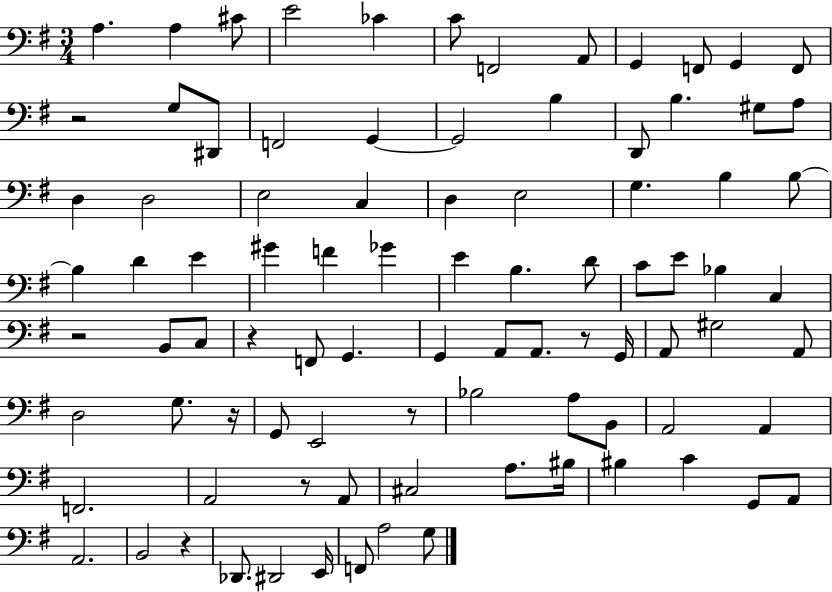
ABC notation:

X:1
T:
M:3/4
L:1/8
K:G clef=bass
A,3 A,2 ^C | E4 _C2 | C =F,,4 A,, | G,,2 =F,, G,,2 =F,, |
z4 G, ^D,, | =F,,4 G,,2- | G,,4 B,2 | D,, B,3 ^G, A, |
D,2 D,4 | E,4 C,2 | D,2 E,4 | G,3 B,2 B,- |
B,2 D2 E2 | ^G2 =F2 _G2 | E2 B,3 D | C E _B,2 C,2 |
z4 B,, C, | z2 =F,, G,,3 | G,,2 A,, A,,3/2 z G,,/2 | A,, ^G,4 A,, |
D,4 G,3/2 z/2 | G,, E,,4 z | _B,4 A, =B,, | A,,4 A,,2 |
=F,,6 | A,,4 z A,, | ^C,4 A,3/2 ^B,/2 | ^B,2 C2 G,, A,, |
A,,6 | B,,4 z2 | _D,,3/2 ^D,,4 E,,/2 | =F,, A,4 G, |]